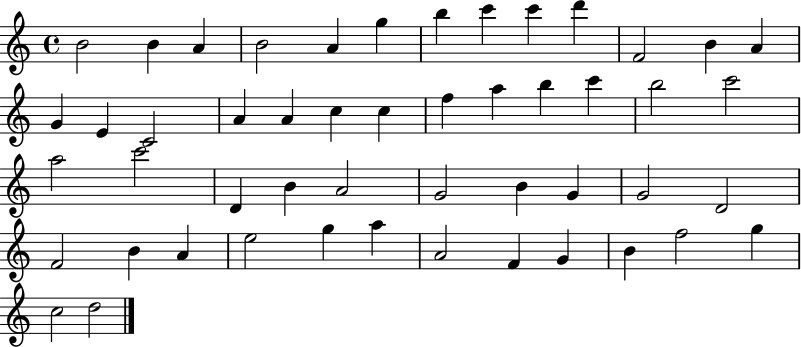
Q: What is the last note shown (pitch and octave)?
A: D5